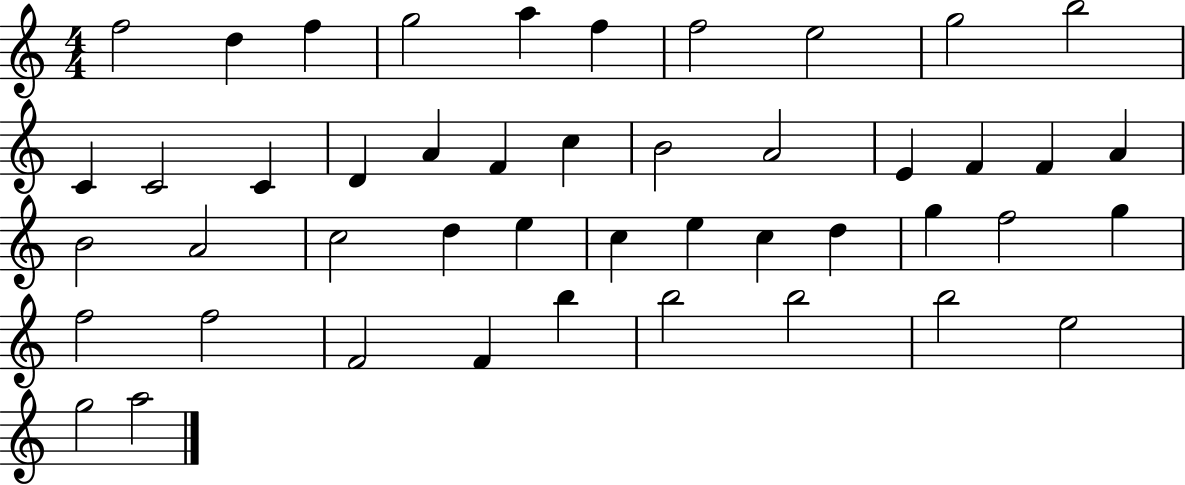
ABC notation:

X:1
T:
M:4/4
L:1/8
K:C
f4 d2 f2 | g4 a2 f2 | f4 e4 | g4 b4 |
C2 C4 C2 | D2 A2 F2 c2 | B4 A4 | E2 F2 F2 A2 |
B4 A4 | c4 d2 e2 | c2 e2 c2 d2 | g2 f4 g2 |
f4 f4 | F4 F2 b2 | b4 b4 | b4 e4 |
g4 a4 |]